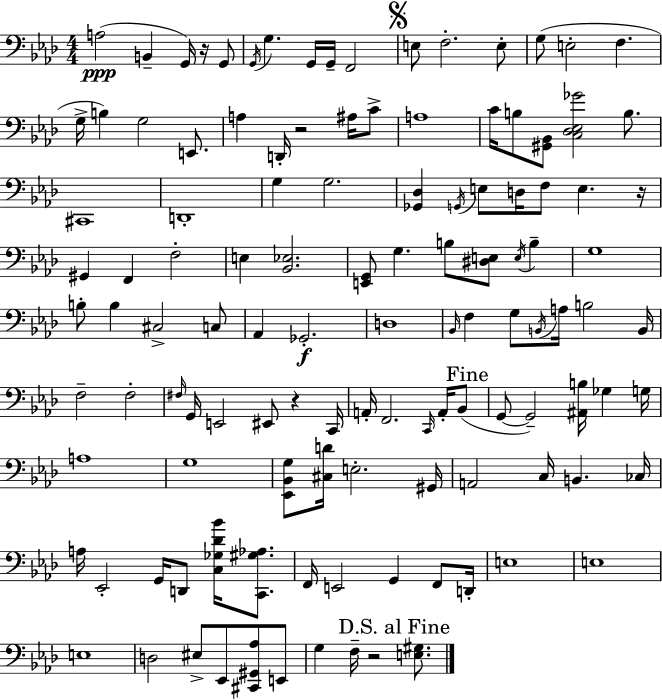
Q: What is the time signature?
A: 4/4